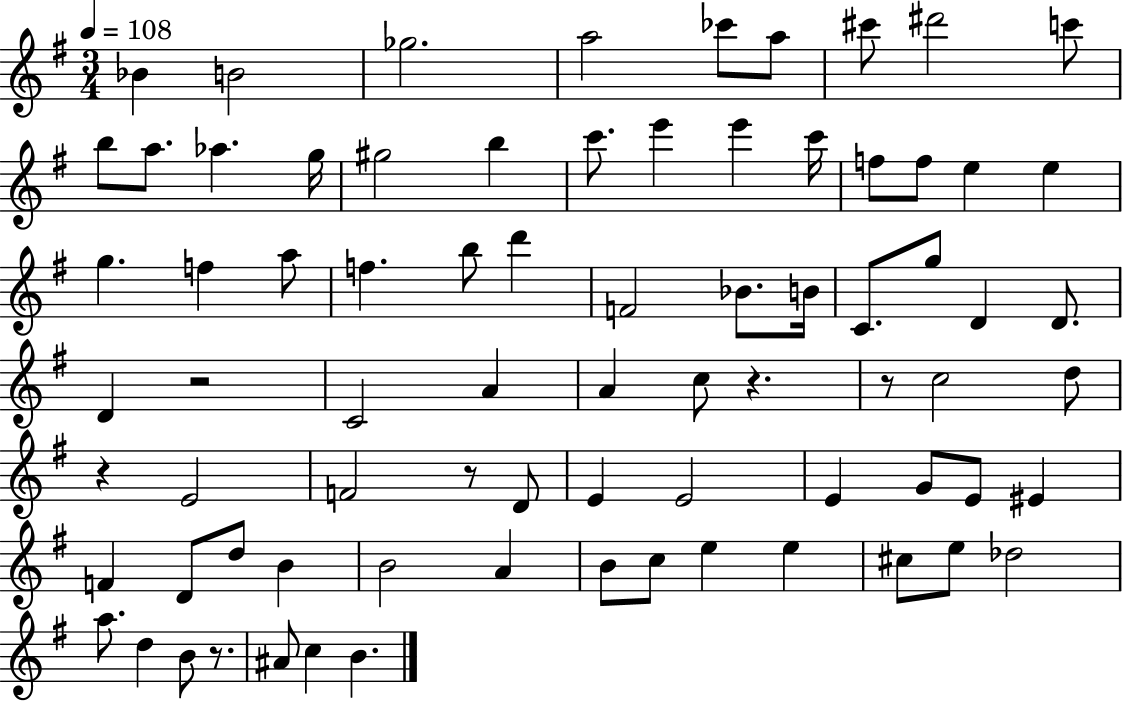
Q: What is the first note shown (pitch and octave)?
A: Bb4